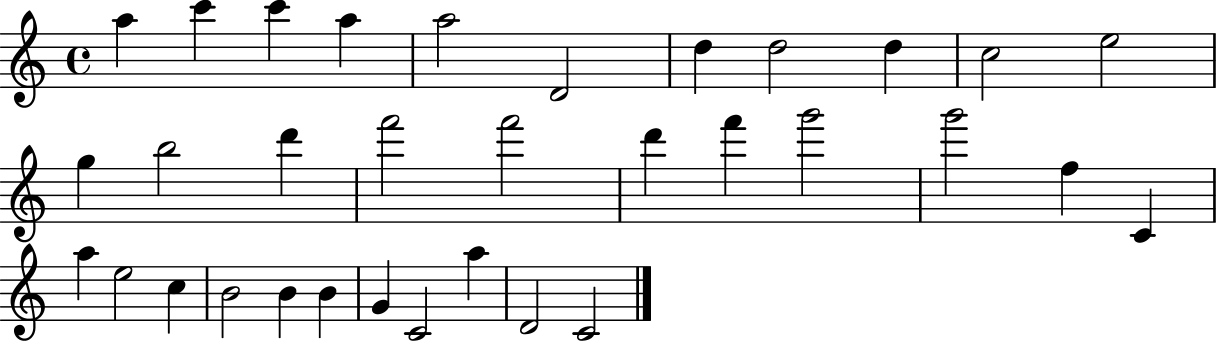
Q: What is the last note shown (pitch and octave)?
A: C4